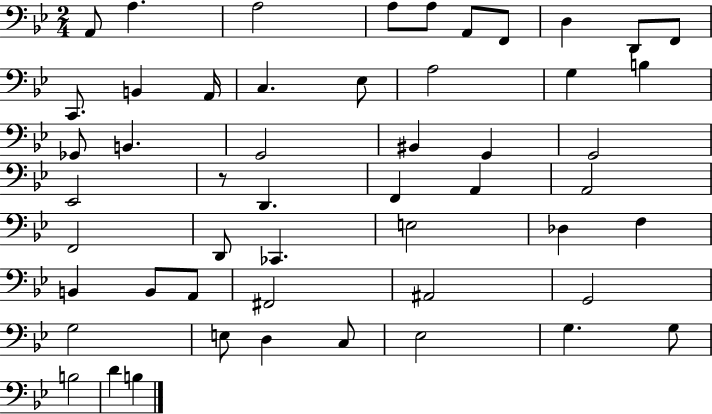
A2/e A3/q. A3/h A3/e A3/e A2/e F2/e D3/q D2/e F2/e C2/e. B2/q A2/s C3/q. Eb3/e A3/h G3/q B3/q Gb2/e B2/q. G2/h B#2/q G2/q G2/h Eb2/h R/e D2/q. F2/q A2/q A2/h F2/h D2/e Cb2/q. E3/h Db3/q F3/q B2/q B2/e A2/e F#2/h A#2/h G2/h G3/h E3/e D3/q C3/e Eb3/h G3/q. G3/e B3/h D4/q B3/q